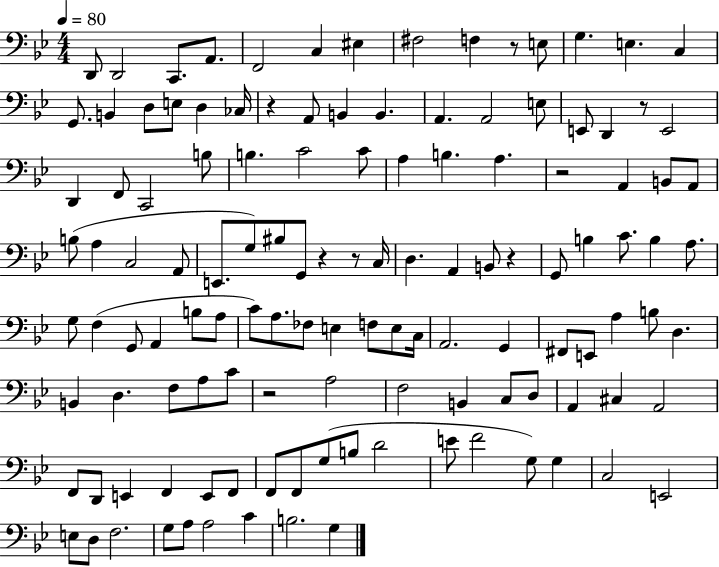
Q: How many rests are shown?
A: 8